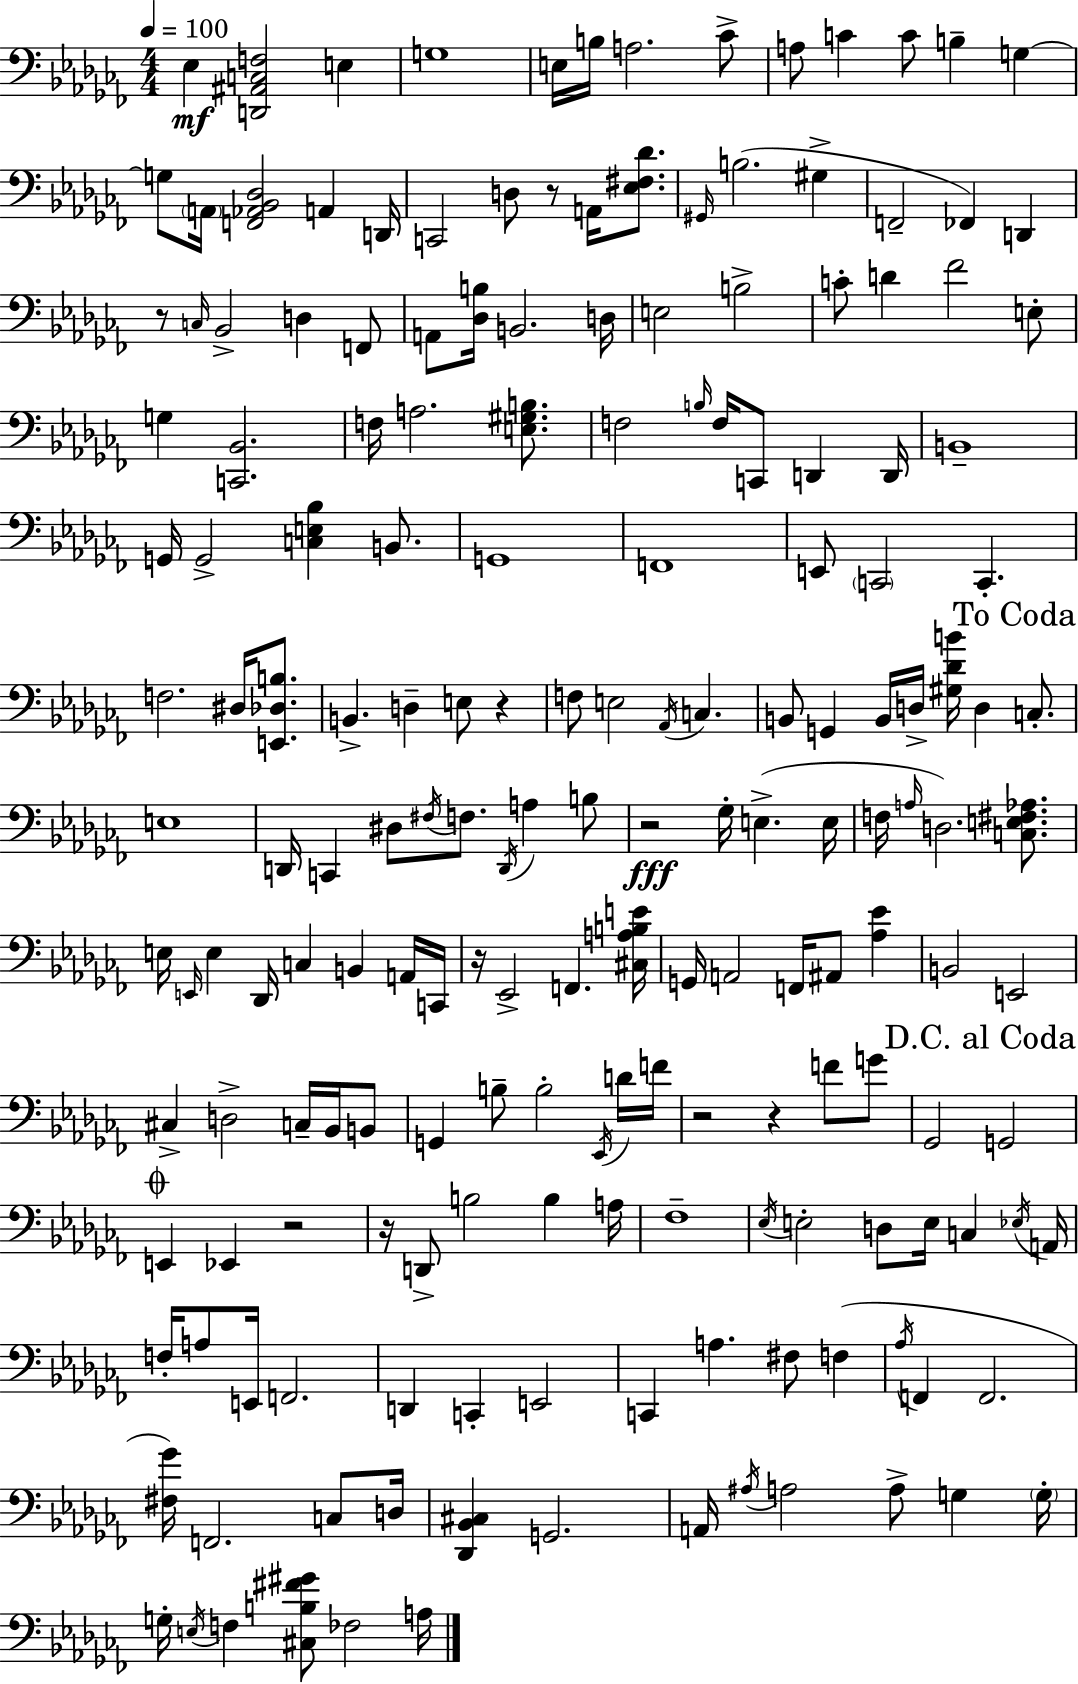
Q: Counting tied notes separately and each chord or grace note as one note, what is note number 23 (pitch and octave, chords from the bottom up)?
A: G#2